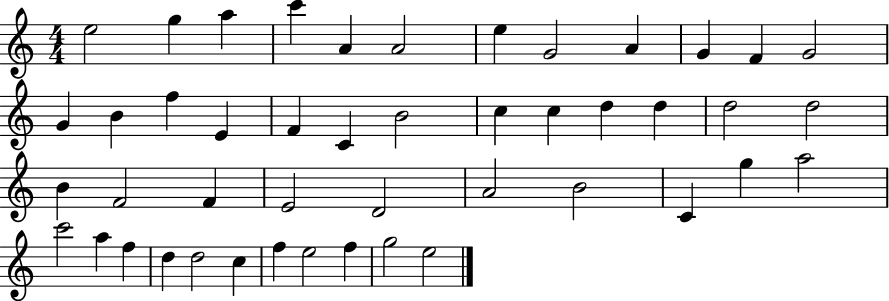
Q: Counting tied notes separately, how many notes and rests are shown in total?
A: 46